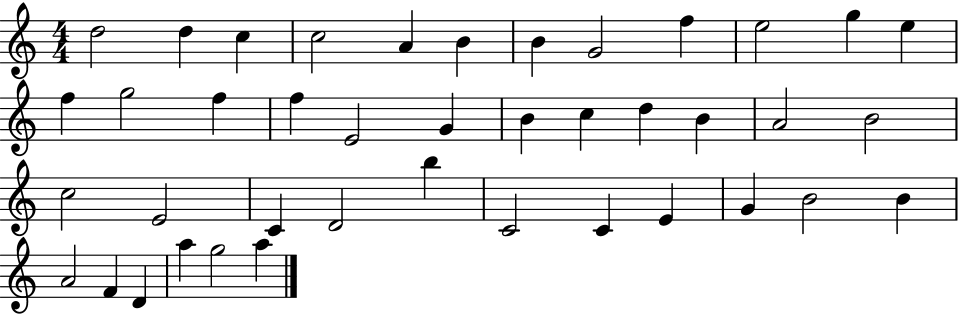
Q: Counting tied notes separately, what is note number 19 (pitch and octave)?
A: B4